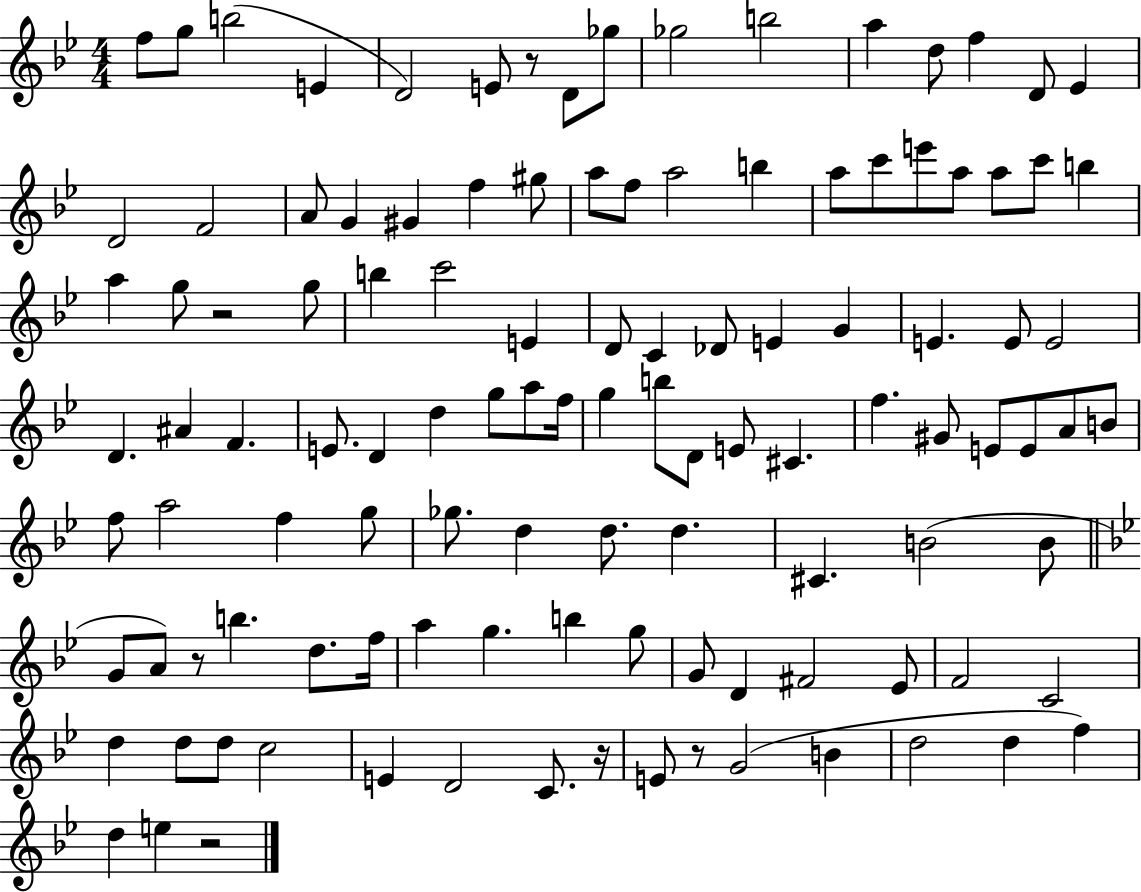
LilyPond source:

{
  \clef treble
  \numericTimeSignature
  \time 4/4
  \key bes \major
  f''8 g''8 b''2( e'4 | d'2) e'8 r8 d'8 ges''8 | ges''2 b''2 | a''4 d''8 f''4 d'8 ees'4 | \break d'2 f'2 | a'8 g'4 gis'4 f''4 gis''8 | a''8 f''8 a''2 b''4 | a''8 c'''8 e'''8 a''8 a''8 c'''8 b''4 | \break a''4 g''8 r2 g''8 | b''4 c'''2 e'4 | d'8 c'4 des'8 e'4 g'4 | e'4. e'8 e'2 | \break d'4. ais'4 f'4. | e'8. d'4 d''4 g''8 a''8 f''16 | g''4 b''8 d'8 e'8 cis'4. | f''4. gis'8 e'8 e'8 a'8 b'8 | \break f''8 a''2 f''4 g''8 | ges''8. d''4 d''8. d''4. | cis'4. b'2( b'8 | \bar "||" \break \key bes \major g'8 a'8) r8 b''4. d''8. f''16 | a''4 g''4. b''4 g''8 | g'8 d'4 fis'2 ees'8 | f'2 c'2 | \break d''4 d''8 d''8 c''2 | e'4 d'2 c'8. r16 | e'8 r8 g'2( b'4 | d''2 d''4 f''4) | \break d''4 e''4 r2 | \bar "|."
}